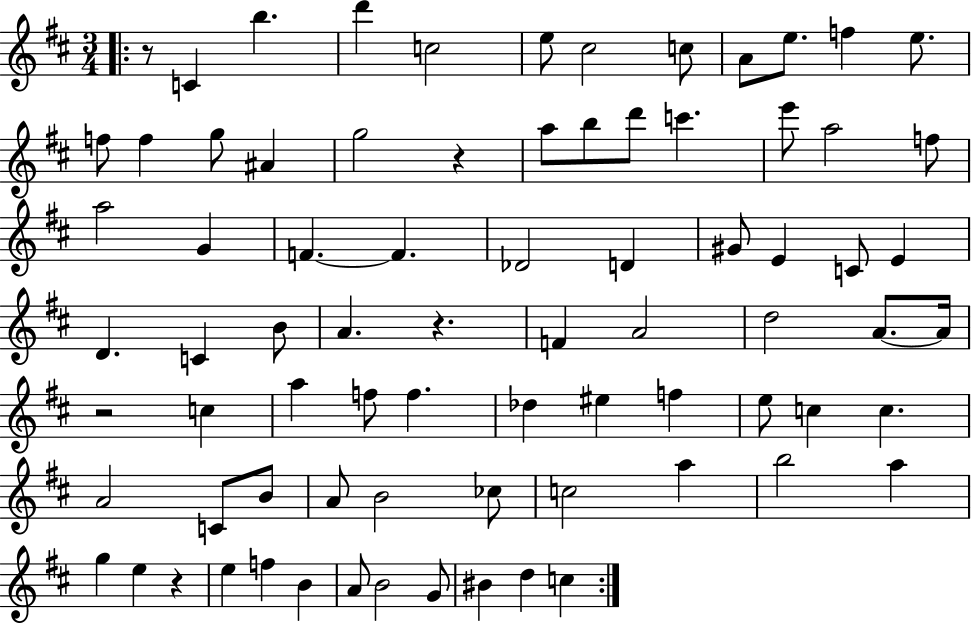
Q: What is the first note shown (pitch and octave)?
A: C4